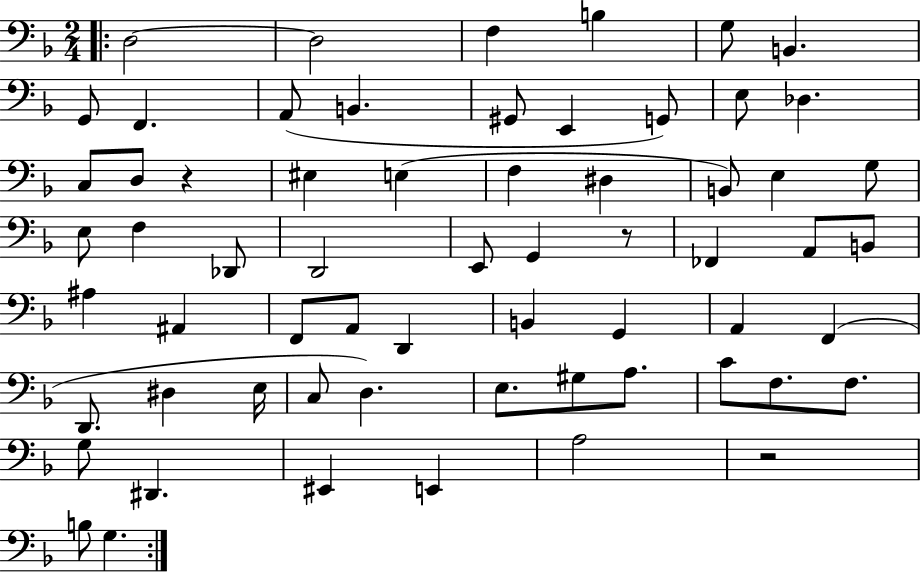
D3/h D3/h F3/q B3/q G3/e B2/q. G2/e F2/q. A2/e B2/q. G#2/e E2/q G2/e E3/e Db3/q. C3/e D3/e R/q E#3/q E3/q F3/q D#3/q B2/e E3/q G3/e E3/e F3/q Db2/e D2/h E2/e G2/q R/e Fb2/q A2/e B2/e A#3/q A#2/q F2/e A2/e D2/q B2/q G2/q A2/q F2/q D2/e. D#3/q E3/s C3/e D3/q. E3/e. G#3/e A3/e. C4/e F3/e. F3/e. G3/e D#2/q. E#2/q E2/q A3/h R/h B3/e G3/q.